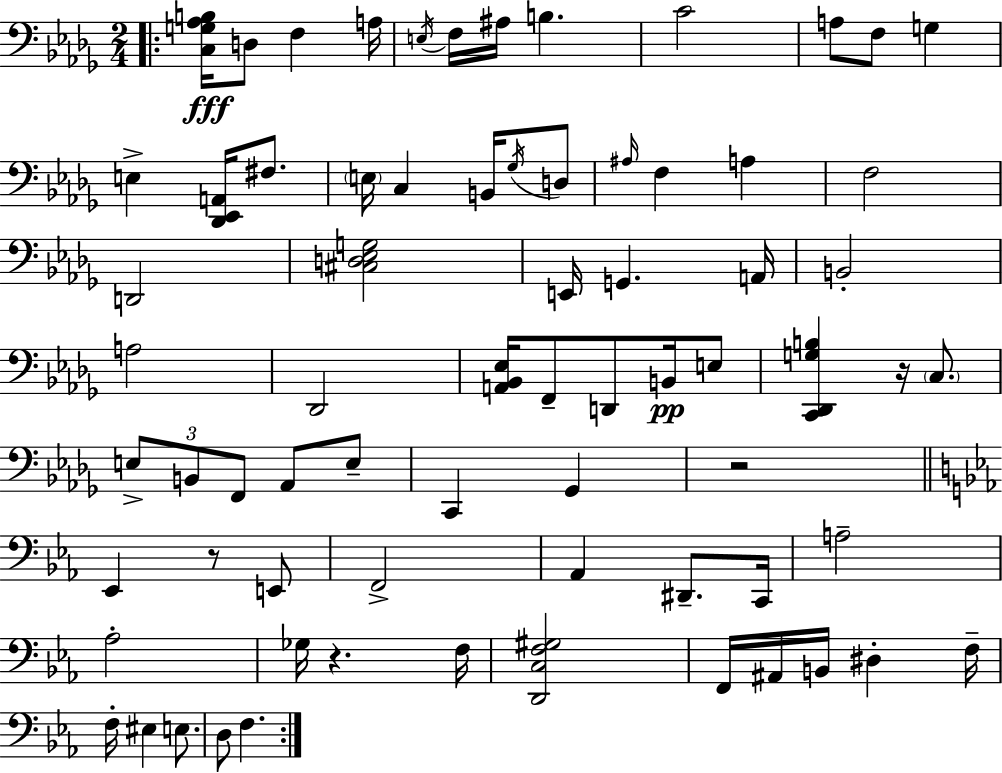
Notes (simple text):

[C3,G3,Ab3,B3]/s D3/e F3/q A3/s {E3/s} F3/s A#3/s B3/q. C4/h A3/e F3/e G3/q E3/q [Db2,Eb2,A2]/s F#3/e. E3/s C3/q B2/s {Gb3/s} D3/e {A#3/s} F3/q A3/q F3/h D2/h [C#3,D3,Eb3,G3]/h E2/s G2/q. A2/s B2/h A3/h Db2/h [A2,Bb2,Eb3]/s F2/e D2/e B2/s E3/e [C2,Db2,G3,B3]/q R/s C3/e. 3(E3/e B2/e F2/e) Ab2/e E3/e C2/q Gb2/q R/h Eb2/q R/e E2/e F2/h Ab2/q D#2/e. C2/s A3/h Ab3/h Gb3/s R/q. F3/s [D2,C3,F3,G#3]/h F2/s A#2/s B2/s D#3/q F3/s F3/s E#3/q E3/e. D3/e F3/q.